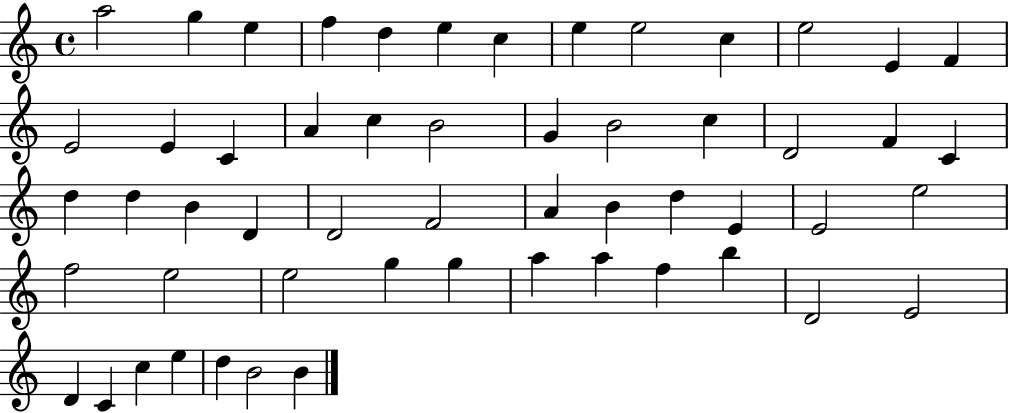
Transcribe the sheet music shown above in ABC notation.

X:1
T:
M:C
L:1/8
K:C
a4 g2 e2 | f2 d2 e2 c2 | e2 e4 c2 | e4 E2 F2 |
E4 E2 C2 | A2 c2 B4 | G2 B4 c2 | D4 F2 C2 |
d2 d2 B2 D2 | D4 F4 | A2 B2 d2 E2 | E4 e4 |
f4 e4 | e4 g2 g2 | a2 a2 f2 b2 | D4 E4 |
D2 C2 c2 e2 | d2 B4 B2 |]